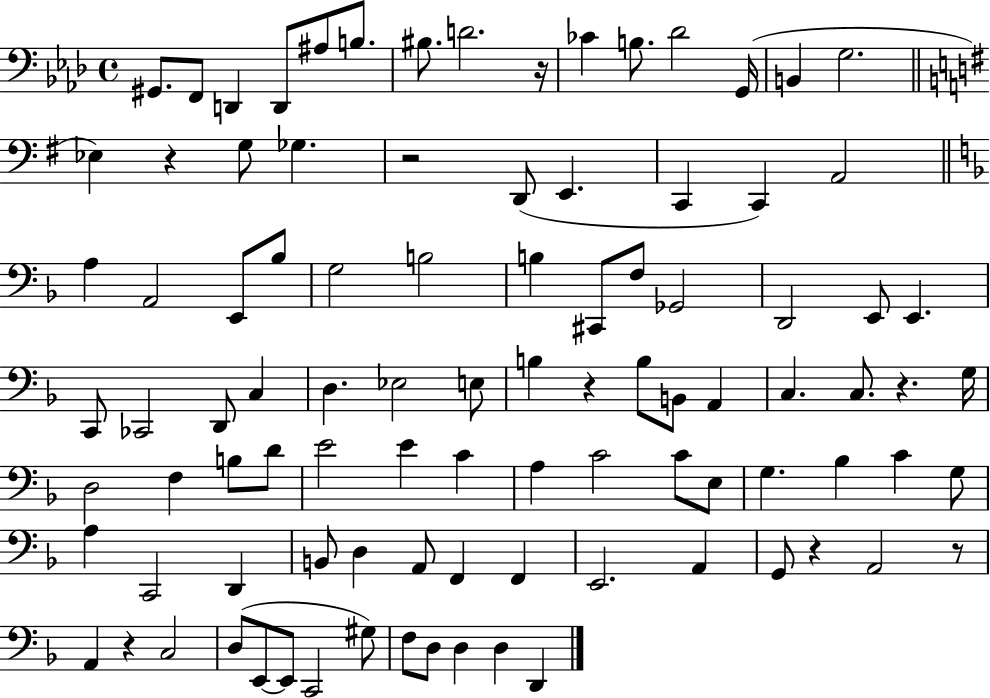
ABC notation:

X:1
T:
M:C
L:1/8
K:Ab clef=bass
^G,,3/2 F,, =D,,2 =D,, ^A, =B,3/2 | ^B,3/2 =D6 z/2 | _C2 =B,3/2 D4 (G,,/2 | =B,,2 G,6 ||
K:G clef=bass
_E,2) z2 G, _G,3 | z4 (D,, E,,3 | C,,2 C,,2) A,,4 ||
K:F clef=bass
A,2 A,,4 E,, B, | G,4 =B,4 | =B,2 ^C,, F, _G,,4 | D,,4 E,, E,,3 |
C,, _C,,4 D,, =C,2 | D,3 _E,4 =E, | =B,2 z2 =B, =B,, A,,2 | C,3 C,3/2 z3 G,/2 |
D,4 F,2 =B, D | E4 E2 C2 | A,2 C4 C E, | G,3 B,2 C2 G, |
A,2 C,,4 D,,2 | =B,, D,2 A,, F,,2 F,,2 | E,,6 A,,2 | G,, z2 A,,4 z |
A,,2 z2 C,4 | (D, E,,- E,, C,,4 ^G,) | F, D, D,2 D,2 D,,2 |]